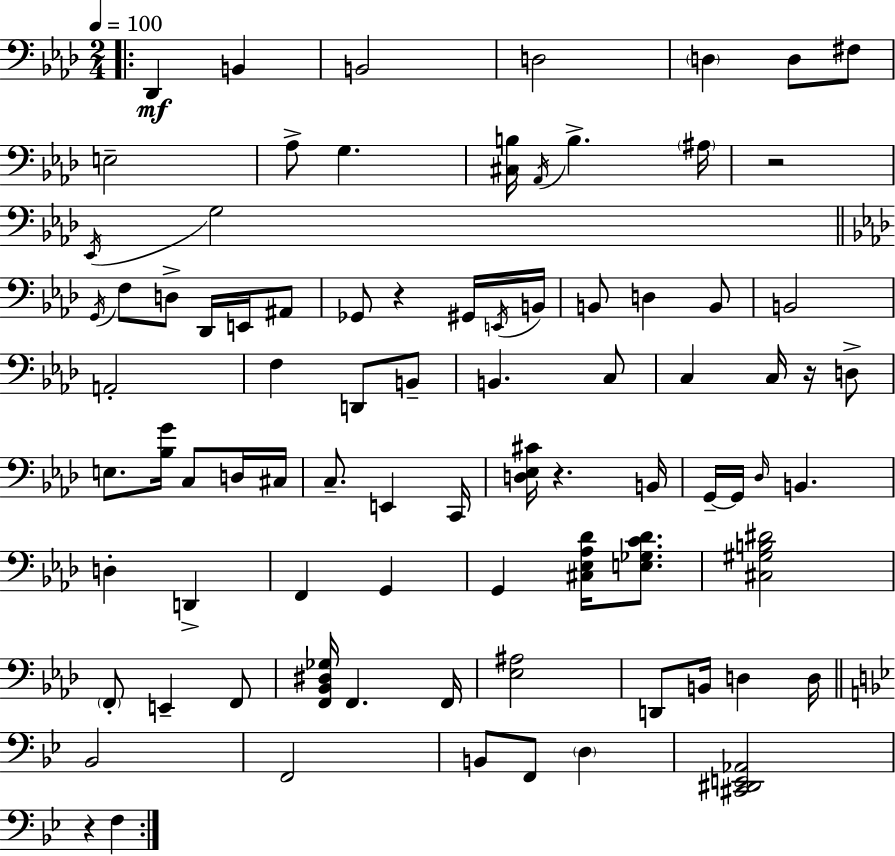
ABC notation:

X:1
T:
M:2/4
L:1/8
Q:1/4=100
K:Fm clef=bass
|: !mf!D,,2 =B,,2 | =B,,4 | =D,4 | =D,2 =D, ^F, |
!tenuto!=E,4 | !accent!A, G,3 | [^C,=B,]/2 {/A,,/2} !accent!=B,3 ^A,/2 | z4 |
{/E,,/2} G,4 ||
K:Fm clef=bass
{/G,,/2} F, !accent!=D, _D,,/2 =E,,/2 ^A,, | _G,, z2 ^G,,/2 {/=E,,/2} =B,,/2 | =B,, =D,2 =B,, | =B,,4 |
.=A,,4 | F,2 =D,, !tenuto!=B,, | =B,,3 C, | C,2 C,/2 z/2 !accent!=D, |
=E,3/2 [B,G]/2 C, =D,/2 ^C,/2 | !tenuto!C,3/2 =E,,2 C,,/2 | [=D,E,^C]/2 z3 =B,,/2 | !tenuto!G,,/2- G,,/2 {D,/2} =B,,3 |
.=D,2 !accent!=D,,2 | F,,2 G,,2 | G,,2 [^C,E,A,D]/2 [=E,_G,=CD]3/2 | [^C,^G,=B,^D]4 |
.F,, !tenuto!=E,,2 F,, | [F,,B,,^D,_G,]/2 F,,3 F,,/2 | [E,^A,]4 | =D,, =B,,/2 =D,2 =D,/2 ||
K:Gm clef=bass
B,,4 | F,,4 | =B,, F,, D,2 | [^C,,^D,,=E,,_A,,]4 |
z2 F,2 :|